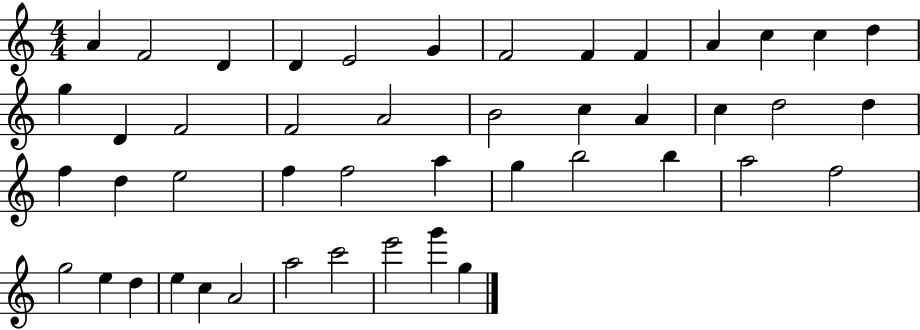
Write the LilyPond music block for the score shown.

{
  \clef treble
  \numericTimeSignature
  \time 4/4
  \key c \major
  a'4 f'2 d'4 | d'4 e'2 g'4 | f'2 f'4 f'4 | a'4 c''4 c''4 d''4 | \break g''4 d'4 f'2 | f'2 a'2 | b'2 c''4 a'4 | c''4 d''2 d''4 | \break f''4 d''4 e''2 | f''4 f''2 a''4 | g''4 b''2 b''4 | a''2 f''2 | \break g''2 e''4 d''4 | e''4 c''4 a'2 | a''2 c'''2 | e'''2 g'''4 g''4 | \break \bar "|."
}